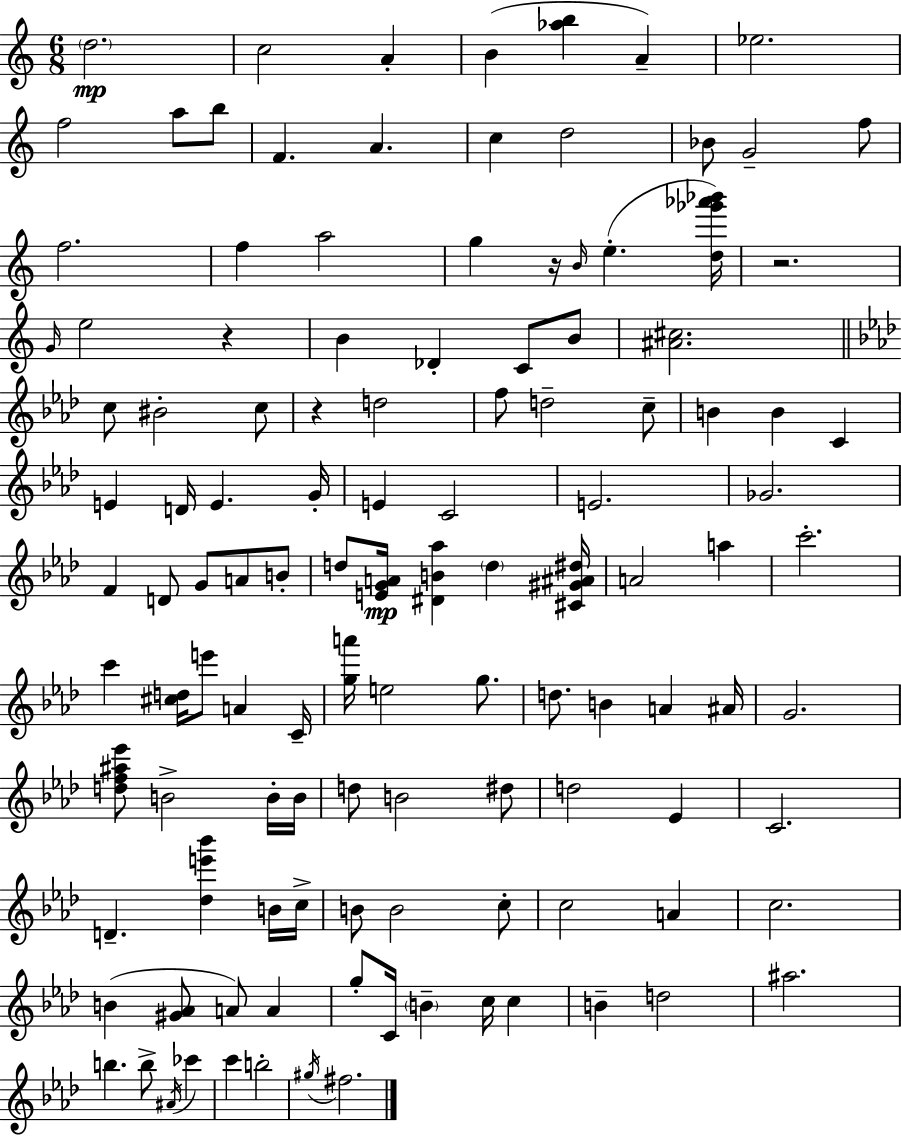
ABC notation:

X:1
T:
M:6/8
L:1/8
K:C
!mp!d6 | c4 .A2 | (B2 [_ab]2 !tenuto!=A2) | _e6 |
f4 a b | F3 A3 | c2 d4 | _B !tenuto!G4 f |
f6 | f2 a4 | g2 z/2 {B/2} (.e3 [d_g'_a'_b']/2) | z6 |
{G/2} e4 z2 | B2 ._D2 C B | [^A^c]6 ||
K:Ab
c .^B4 c | z2 =d4 | f !tenuto!=d4 !tenuto!c | =B2 =B2 C2 |
=E2 =D/2 =E3 .G/2 | =E2 C4 | =E6 | _G6 |
F2 =D G =A .=B | =d !mp![=EG=A]/2 [^D=B_a]2 =d2 [^C^G^A^d]/2 | =A4 =a2 | .c'6 |
c'2 [^c=d]/2 =e' =A2 !tenuto!=C/2 | [g=a']/2 =e4 g3/2 | =d3/2 =B2 =A2 ^A/2 | G6 |
[=df^ae'] !accent!=B4 .=B/2 =B/2 | =d =B4 ^d | =d4 E2 | C6 |
!tenuto!=D3 [_d=e'b']2 =B/2 !accent!c/2 | =B =B4 .c | c4 =A2 | c6 |
(=B2 [^GA] =A) =A2 | .g C/2 !tenuto!=B2 c/2 c2 | !tenuto!=B2 =d4 | ^a6 |
=b3 !accent!=b {/^A/2} _c'2 | c'2 .=b4 | {/^g/2} ^f6 |]